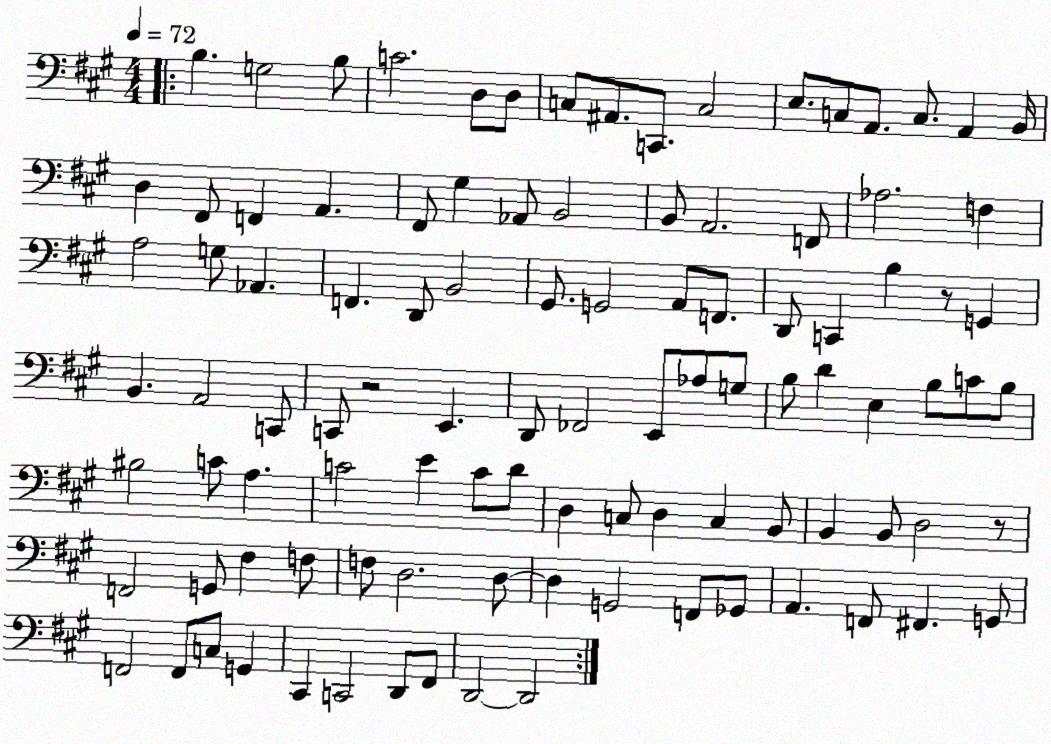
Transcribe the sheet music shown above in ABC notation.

X:1
T:
M:4/4
L:1/8
Q:1/4=72
K:A clef=bass
|: B,3 =G,4 B, | =C6 D, D, | =C, ^A,,3/2 =C,,3/2 =C,4 | E,3/2 =C, A,,3/2 =C,3/2 A,,2 B,,/2 |
D,2 F,, =F,,2 A,,3 | F,, G,2 _A,, B,,4 | B,, A,,6 =F,, | _A,6 =F,2 |
A,4 =G, _A,,3 | =F,,3 D,, B,,4 | G,,3/2 =G,,4 A,, =F,,3/2 | D,, =C,,2 B,2 z =G,,2 |
B,,3 A,,4 =C,, | =C,, z4 E,,3 | D,, _F,,4 E,, _A, =G, | B, D2 E,2 B, =C B, |
^B,4 =C A,3 | =C4 E2 =C D | D,2 =C, D,2 =C,2 B,, | B,,2 B,, D,4 z |
=F,,4 =G,, ^F,2 =F, | =F, D,6 D,- | D,2 =G,,4 =F,, _G,, | A,,3 =F,, ^F,,3 =G,, |
=F,,4 =F,, =C, =G,,2 | C,,2 =C,,4 D,, F,, | D,,4- D,,4 :|